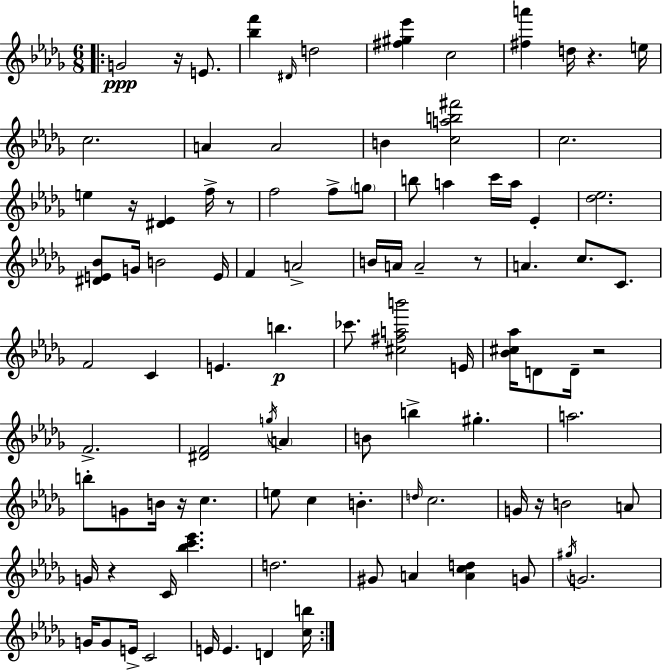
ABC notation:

X:1
T:
M:6/8
L:1/8
K:Bbm
|: !ppp!=G4 z/2 =E3/2 | [bf']2 {^D/2} =d4 | [^f^ge']2 c4 | [^f=a']2 =d/2 z3 =e/2 |
c6 | =A2 =A4 | =B2 [c=a=b^f']4 | c6 |
=e2 z/2 [^D_E]2 !accent!f/2 z | f4 !accent!f =g | =b =a2 c'/2 =a/2 .E2 | [de]6 |
[^D=EB] =G/2 =B4 =E/2 | F2 !accent!=A4 | =B/2 =A/2 !tenuto!=A4 z | =A3 c3/2 C3/2 |
F4 C2 | =E3 !p!=b3 | _c'3/2 [^c^f=a=b']4 =E/2 | [B^ca]/2 =D !tenuto!=D/2 z4 |
!accent!F6 | [^DF]4 {/=g/2} =A2 | =B !accent!=b2 .^g3 | =a6 |
.=b =G =B/2 z/2 c3 | =e c2 .=B3 | {=d/2} c6 | =G/2 z/2 =B4 =A |
=G/2 z2 C/2 [bc'e']3 | =d6 | ^G =A2 [=Ac=d]2 =G | {/^g/2} =G6 |
=G/2 =G !accent!=E/2 C4 | =E/2 =E3 =D2 [c=b]/2 :|